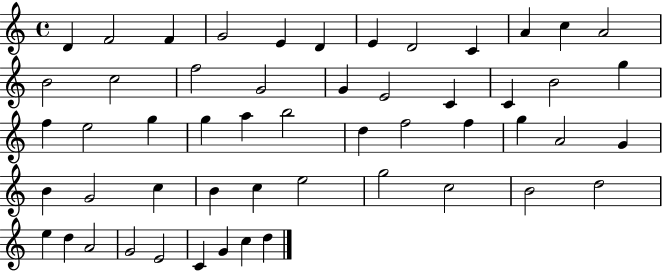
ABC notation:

X:1
T:
M:C
L:1/8
K:C
D2 F4 F2 | G4 E2 D2 | E2 D4 C2 | A2 c2 A4 |
B4 c4 | f4 G4 | G2 E4 C2 | C2 B4 g2 |
f2 e4 g2 | g2 a2 b4 | d2 f4 f2 | g2 A4 G2 |
B2 G4 c2 | B2 c2 e4 | g4 c4 | B4 d4 |
e2 d2 A4 | G4 E4 | C2 G2 c2 d2 |]